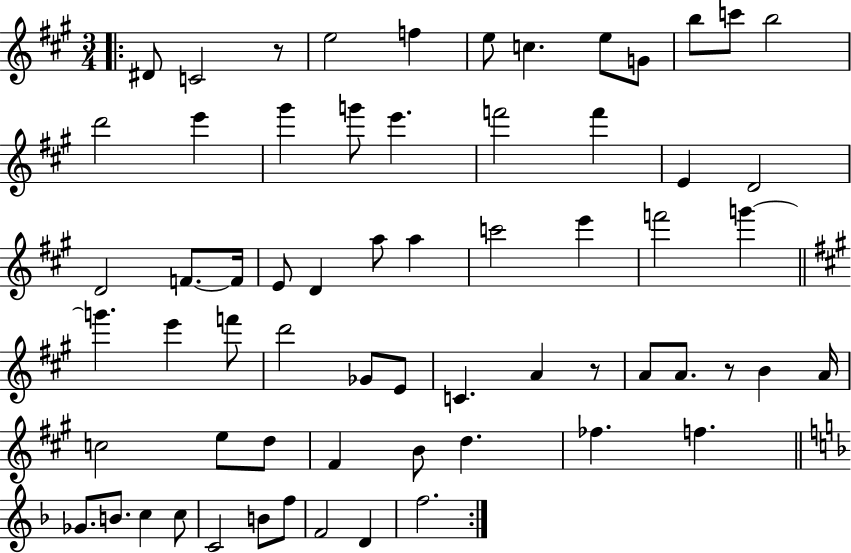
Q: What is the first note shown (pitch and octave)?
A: D#4